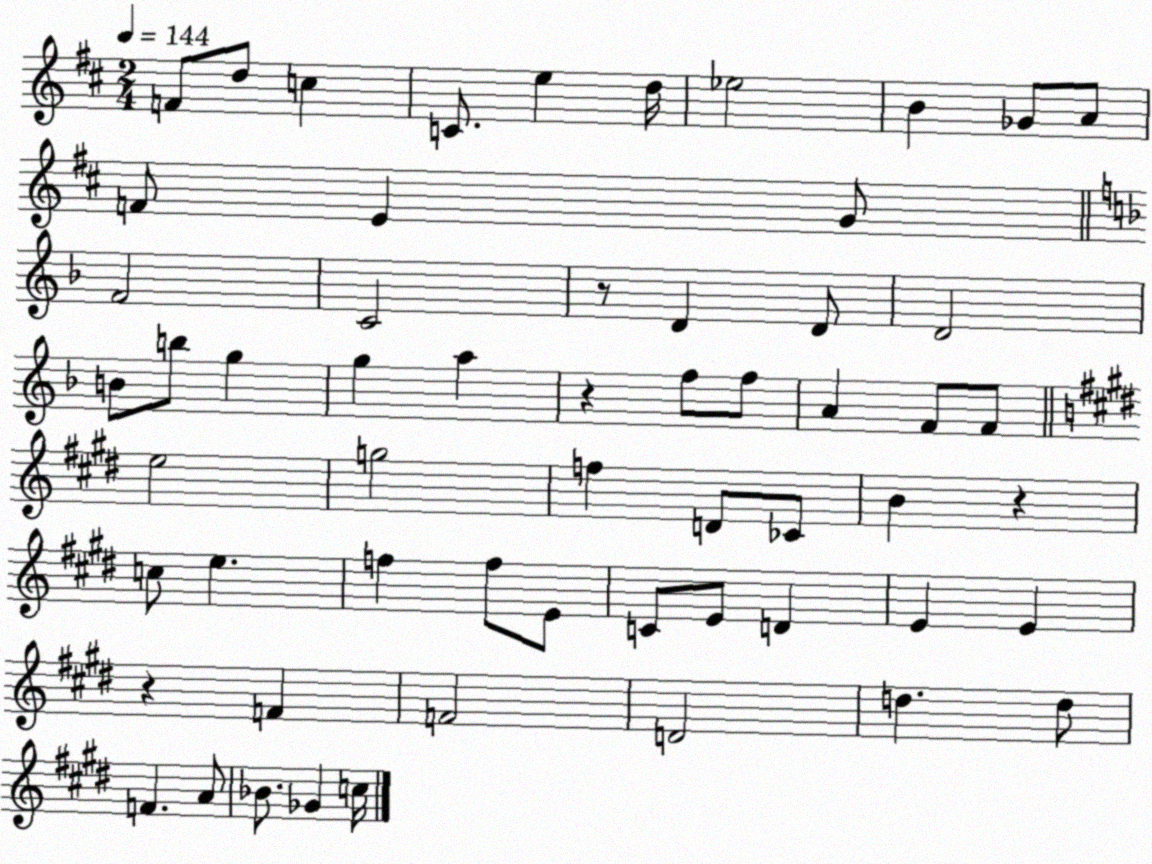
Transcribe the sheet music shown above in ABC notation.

X:1
T:
M:2/4
L:1/8
Q:1/4=144
K:D
=F d =c2 | =C3/2 e2 d/2 | _e4 | B2 _G A |
=F E2 G ||
K:Dm
F4 | C4 | z D2 D | D4 |
=B =b g2 | g2 a2 | z2 f f | A2 F F ||
K:E
e4 | =g4 | =f2 =D _C | B2 z2 |
=c e3 | =f2 =f E | =C E =D2 | E2 E2 |
z2 =F2 | =F4 | =D4 | =d3 =d |
=F3 A | _B3/2 _G2 =c/2 |]